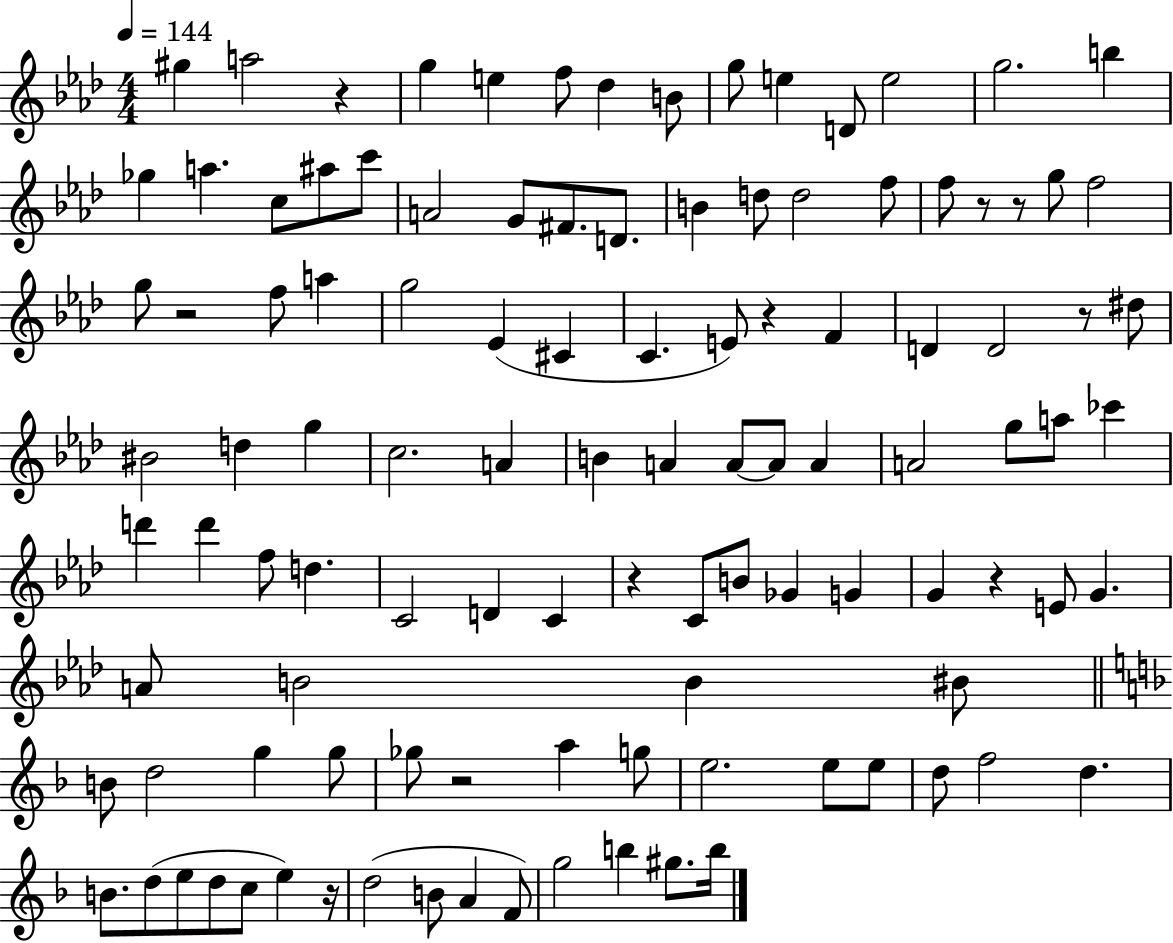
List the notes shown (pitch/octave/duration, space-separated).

G#5/q A5/h R/q G5/q E5/q F5/e Db5/q B4/e G5/e E5/q D4/e E5/h G5/h. B5/q Gb5/q A5/q. C5/e A#5/e C6/e A4/h G4/e F#4/e. D4/e. B4/q D5/e D5/h F5/e F5/e R/e R/e G5/e F5/h G5/e R/h F5/e A5/q G5/h Eb4/q C#4/q C4/q. E4/e R/q F4/q D4/q D4/h R/e D#5/e B#4/h D5/q G5/q C5/h. A4/q B4/q A4/q A4/e A4/e A4/q A4/h G5/e A5/e Cb6/q D6/q D6/q F5/e D5/q. C4/h D4/q C4/q R/q C4/e B4/e Gb4/q G4/q G4/q R/q E4/e G4/q. A4/e B4/h B4/q B#4/e B4/e D5/h G5/q G5/e Gb5/e R/h A5/q G5/e E5/h. E5/e E5/e D5/e F5/h D5/q. B4/e. D5/e E5/e D5/e C5/e E5/q R/s D5/h B4/e A4/q F4/e G5/h B5/q G#5/e. B5/s